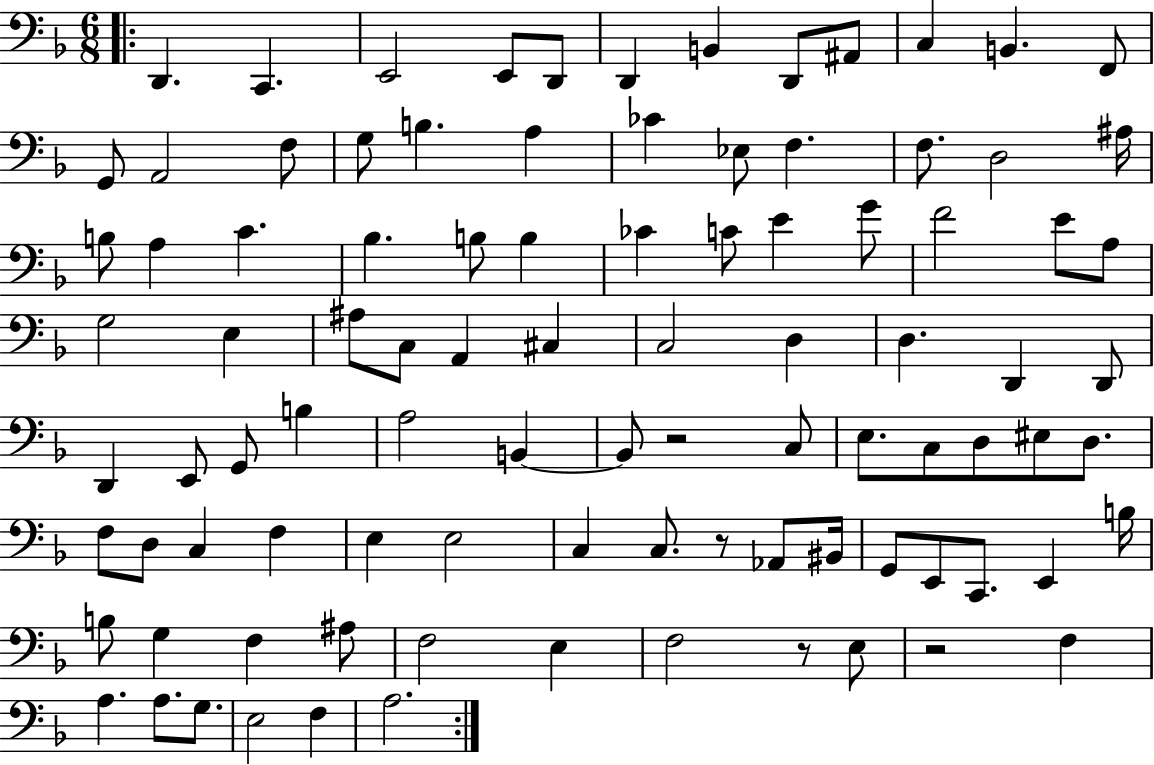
D2/q. C2/q. E2/h E2/e D2/e D2/q B2/q D2/e A#2/e C3/q B2/q. F2/e G2/e A2/h F3/e G3/e B3/q. A3/q Cb4/q Eb3/e F3/q. F3/e. D3/h A#3/s B3/e A3/q C4/q. Bb3/q. B3/e B3/q Cb4/q C4/e E4/q G4/e F4/h E4/e A3/e G3/h E3/q A#3/e C3/e A2/q C#3/q C3/h D3/q D3/q. D2/q D2/e D2/q E2/e G2/e B3/q A3/h B2/q B2/e R/h C3/e E3/e. C3/e D3/e E#3/e D3/e. F3/e D3/e C3/q F3/q E3/q E3/h C3/q C3/e. R/e Ab2/e B#2/s G2/e E2/e C2/e. E2/q B3/s B3/e G3/q F3/q A#3/e F3/h E3/q F3/h R/e E3/e R/h F3/q A3/q. A3/e. G3/e. E3/h F3/q A3/h.